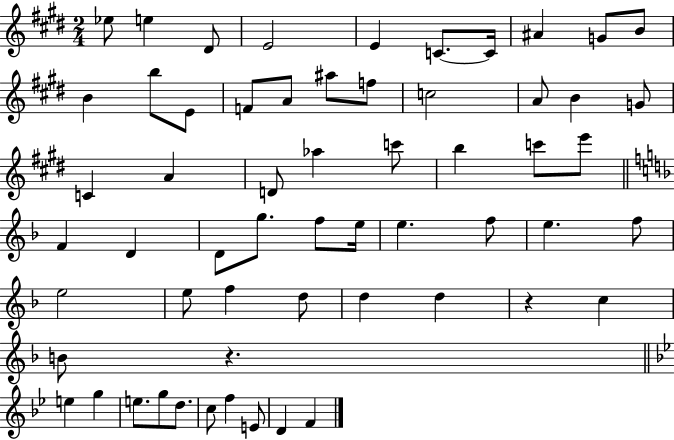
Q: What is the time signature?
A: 2/4